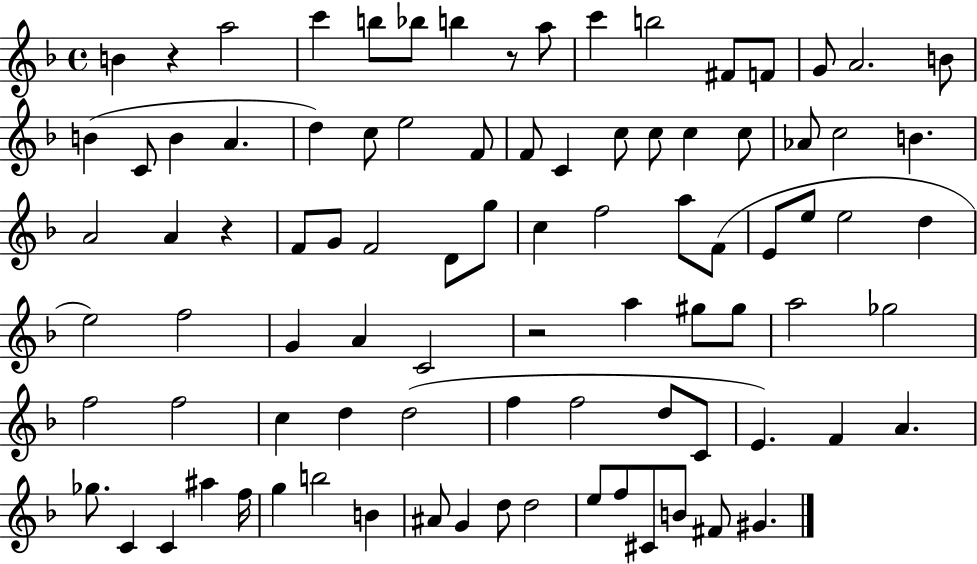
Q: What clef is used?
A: treble